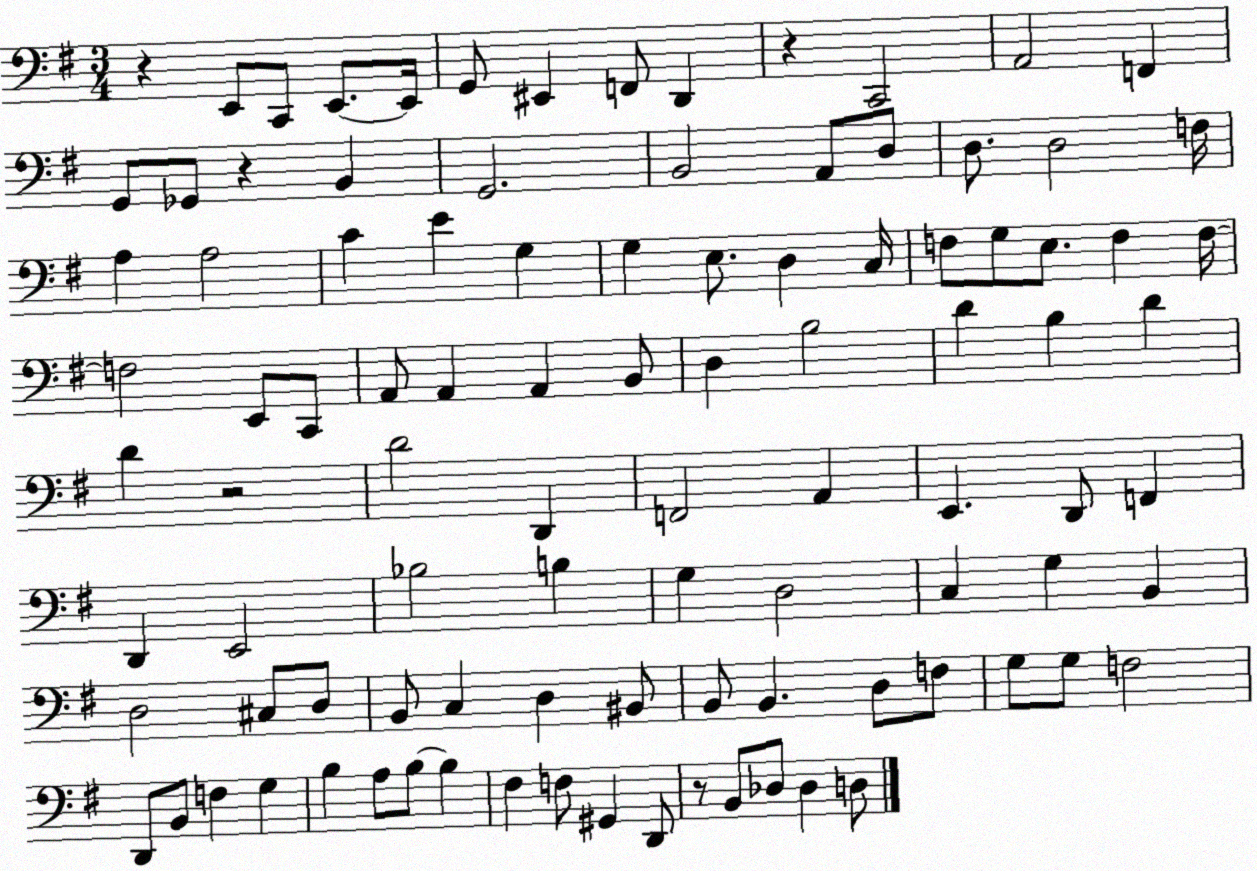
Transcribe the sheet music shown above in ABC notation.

X:1
T:
M:3/4
L:1/8
K:G clef=bass
z2 E,, C,, E,,3/2- E,,/2 | G,, ^E,,2 =F,, D,,2 | z2 C,,4 | A,,4 =F,,2 |
G,, _G,, z2 B,,2 | G,,6 | B,,4 A,, D, | D,3/2 D,4 =F,/2 |
A,2 A,4 | C2 E2 G,2 | G,2 E,3/2 D,2 C,/2 | =F, G, E,3/2 =F,2 =F,/2- |
=F,4 E,, C,, | A,, A,,2 A,,2 B,, | D,2 B,4 | D2 B,2 D2 |
D2 z4 | D4 D,,2 | =F,,4 A,,2 | E,,3 D,, =F,,2 |
D,,2 E,,4 | _B,4 =B,2 | G,2 D,4 | C,2 G,2 B,,2 |
D,4 ^C, D, | B,, C,2 D,2 ^B,, | B,, B,,3 D, =F, | G, G, =F,4 |
D,, B,, =F,2 G,2 | B,2 A, B,- B,2 | F,2 =F, ^G,,2 D,, | z B,, _D, _D,2 =D, |]